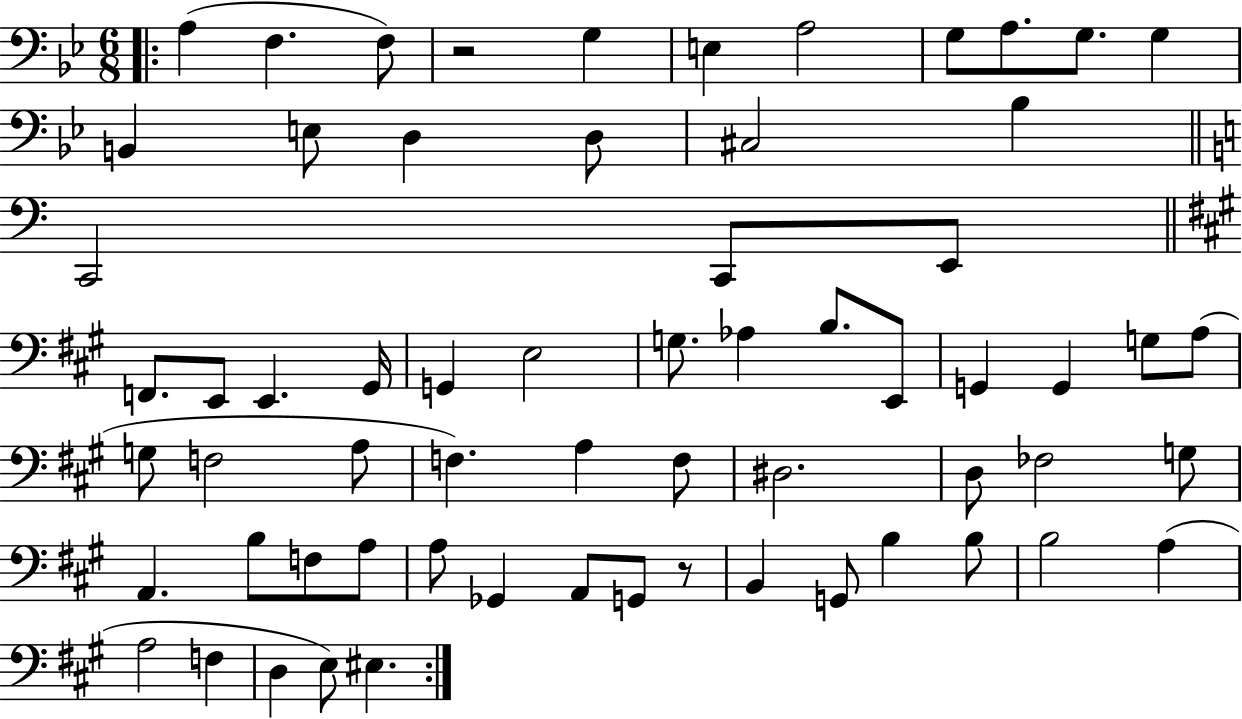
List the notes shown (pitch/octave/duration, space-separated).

A3/q F3/q. F3/e R/h G3/q E3/q A3/h G3/e A3/e. G3/e. G3/q B2/q E3/e D3/q D3/e C#3/h Bb3/q C2/h C2/e E2/e F2/e. E2/e E2/q. G#2/s G2/q E3/h G3/e. Ab3/q B3/e. E2/e G2/q G2/q G3/e A3/e G3/e F3/h A3/e F3/q. A3/q F3/e D#3/h. D3/e Fb3/h G3/e A2/q. B3/e F3/e A3/e A3/e Gb2/q A2/e G2/e R/e B2/q G2/e B3/q B3/e B3/h A3/q A3/h F3/q D3/q E3/e E#3/q.